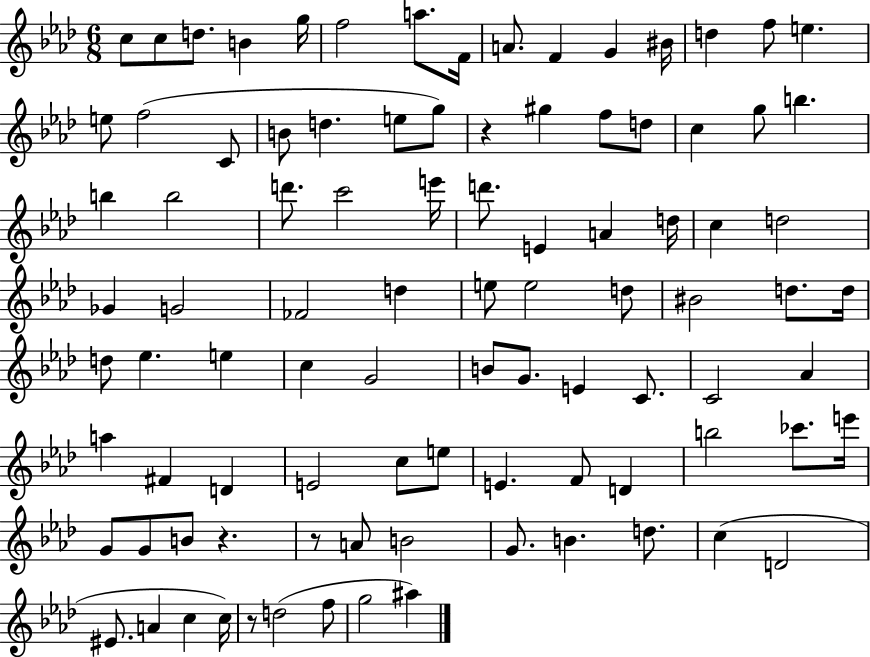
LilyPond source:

{
  \clef treble
  \numericTimeSignature
  \time 6/8
  \key aes \major
  c''8 c''8 d''8. b'4 g''16 | f''2 a''8. f'16 | a'8. f'4 g'4 bis'16 | d''4 f''8 e''4. | \break e''8 f''2( c'8 | b'8 d''4. e''8 g''8) | r4 gis''4 f''8 d''8 | c''4 g''8 b''4. | \break b''4 b''2 | d'''8. c'''2 e'''16 | d'''8. e'4 a'4 d''16 | c''4 d''2 | \break ges'4 g'2 | fes'2 d''4 | e''8 e''2 d''8 | bis'2 d''8. d''16 | \break d''8 ees''4. e''4 | c''4 g'2 | b'8 g'8. e'4 c'8. | c'2 aes'4 | \break a''4 fis'4 d'4 | e'2 c''8 e''8 | e'4. f'8 d'4 | b''2 ces'''8. e'''16 | \break g'8 g'8 b'8 r4. | r8 a'8 b'2 | g'8. b'4. d''8. | c''4( d'2 | \break eis'8. a'4 c''4 c''16) | r8 d''2( f''8 | g''2 ais''4) | \bar "|."
}